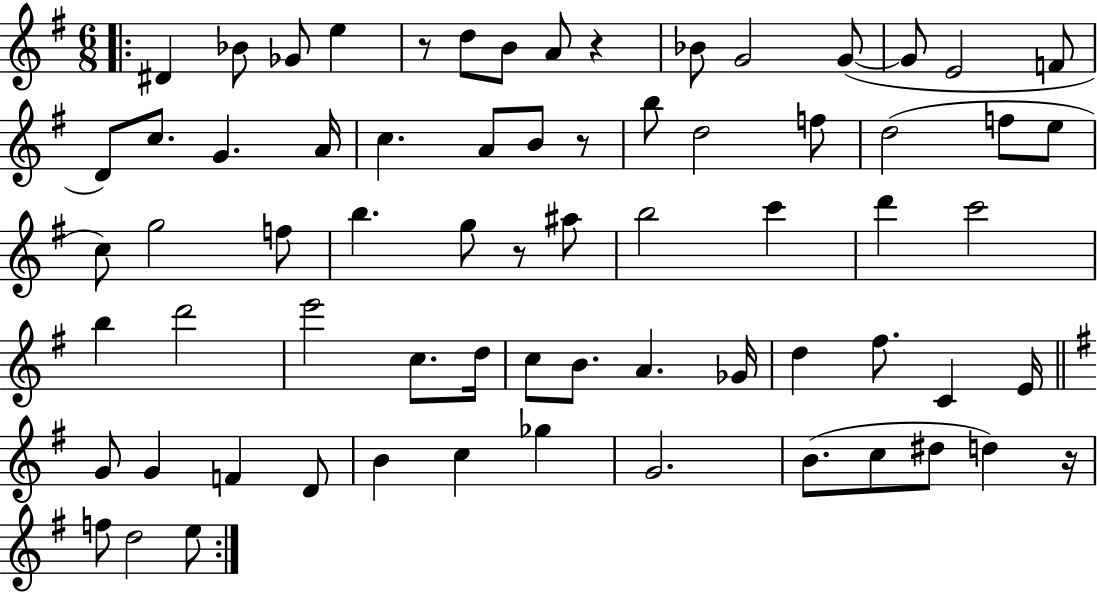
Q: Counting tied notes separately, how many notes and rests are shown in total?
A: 69